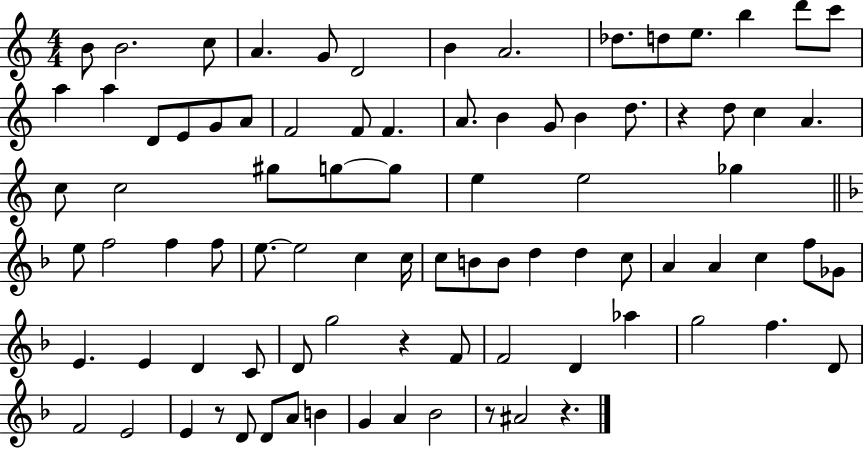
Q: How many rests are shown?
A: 5